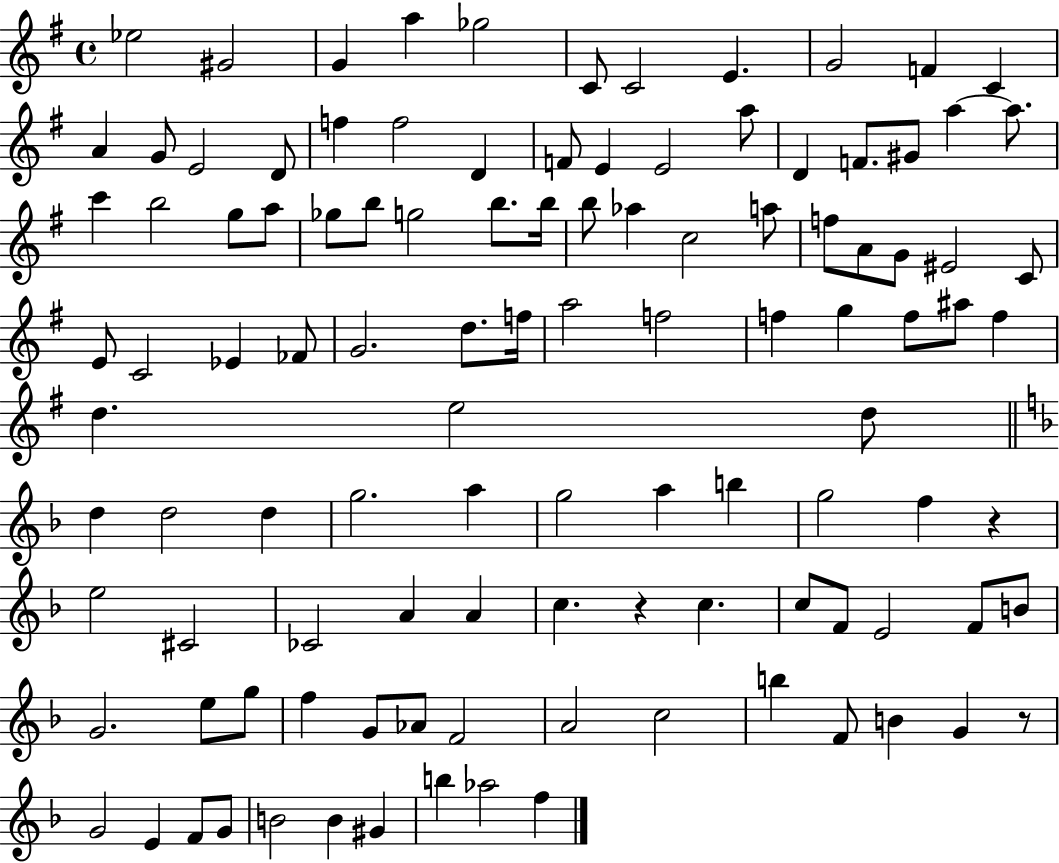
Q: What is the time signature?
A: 4/4